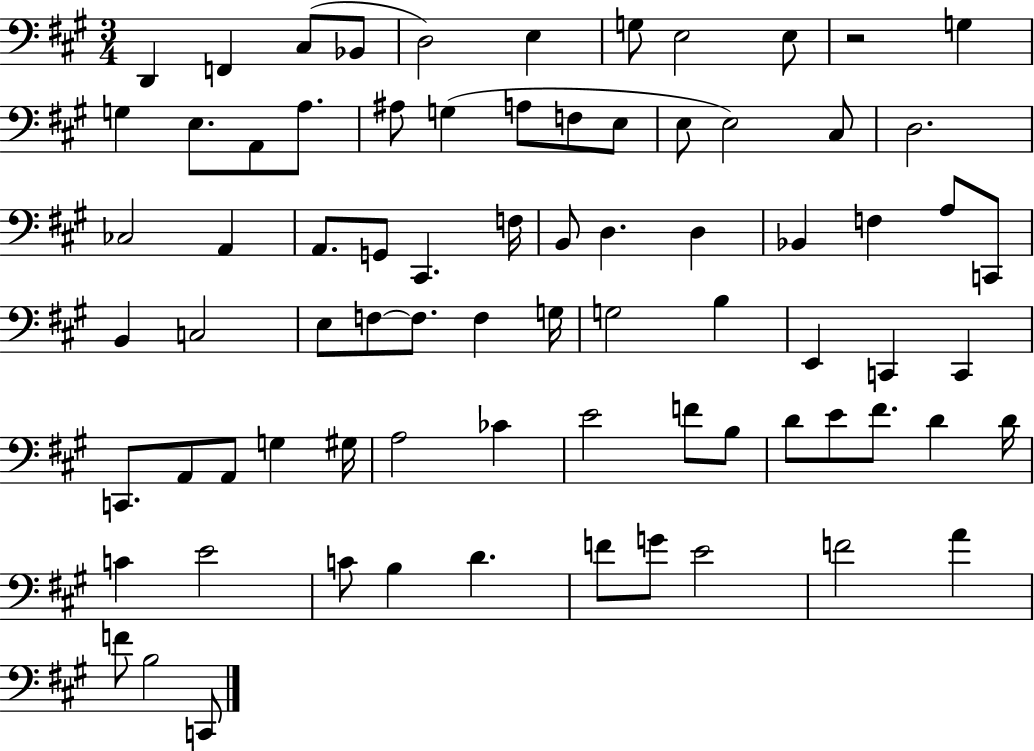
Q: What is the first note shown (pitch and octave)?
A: D2